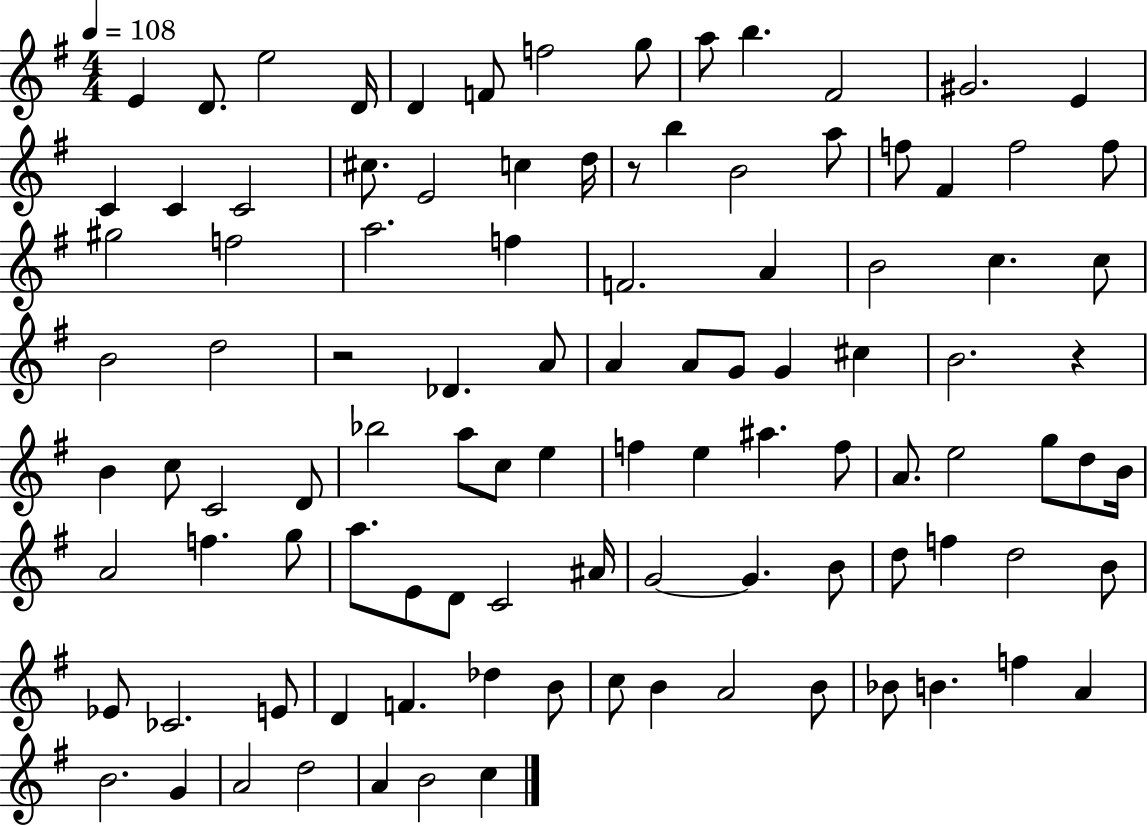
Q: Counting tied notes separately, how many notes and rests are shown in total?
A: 103